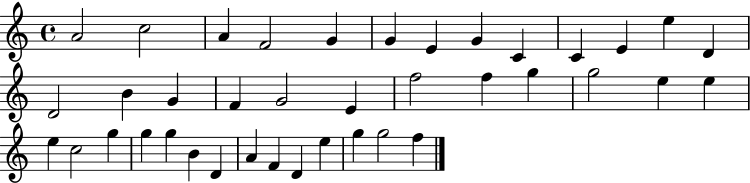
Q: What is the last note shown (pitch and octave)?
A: F5